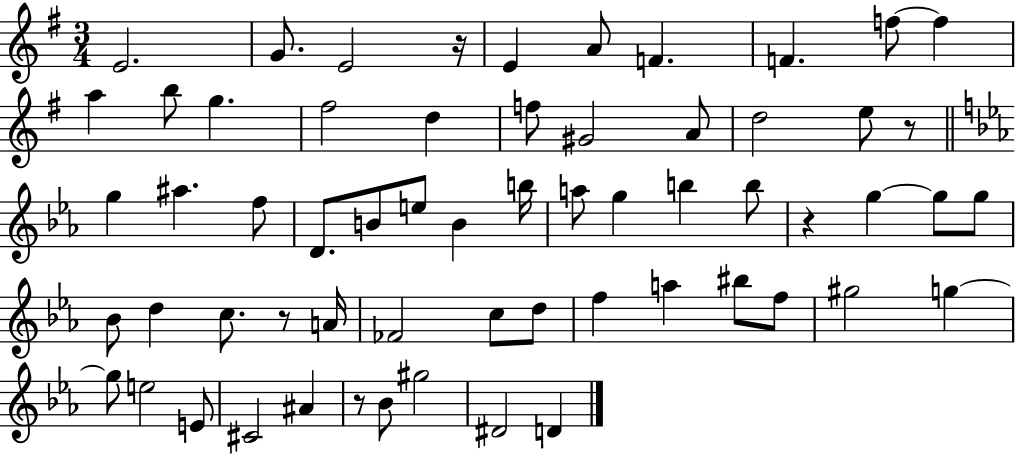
X:1
T:
M:3/4
L:1/8
K:G
E6 | G3/2 E4 z/2 | E2 A =F3 | =F3 =f- =f2 |
a2 b g3 | f4 d2 | =f ^G4 A | d4 e z ||
K:Eb
g2 ^a3 f | D3/2 =B =e =B2 =b/2 | =a g2 =b2 =b | z2 g2- g g |
B d2 c3/2 z =A/2 | _F4 c d | f2 =a2 ^b f | ^g4 =g2- |
g =e4 =E | ^C4 ^A2 | z B ^g4 | ^D4 =D2 |]